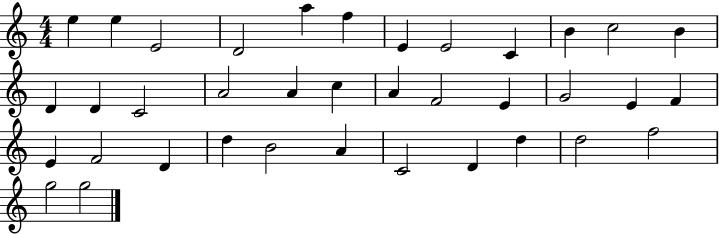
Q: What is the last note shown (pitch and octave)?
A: G5